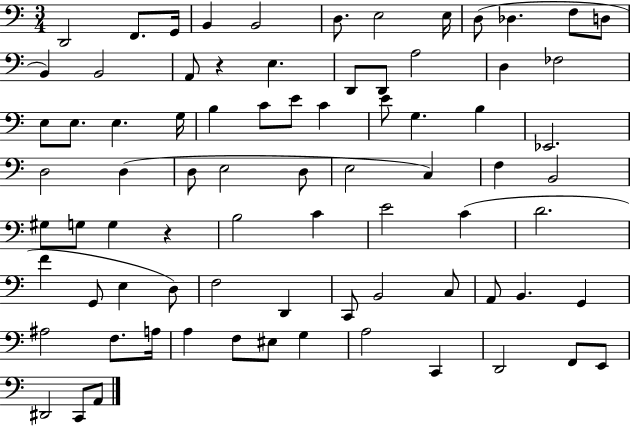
D2/h F2/e. G2/s B2/q B2/h D3/e. E3/h E3/s D3/e Db3/q. F3/e D3/e B2/q B2/h A2/e R/q E3/q. D2/e D2/e A3/h D3/q Fb3/h E3/e E3/e. E3/q. G3/s B3/q C4/e E4/e C4/q E4/e G3/q. B3/q Eb2/h. D3/h D3/q D3/e E3/h D3/e E3/h C3/q F3/q B2/h G#3/e G3/e G3/q R/q B3/h C4/q E4/h C4/q D4/h. F4/q G2/e E3/q D3/e F3/h D2/q C2/e B2/h C3/e A2/e B2/q. G2/q A#3/h F3/e. A3/s A3/q F3/e E#3/e G3/q A3/h C2/q D2/h F2/e E2/e D#2/h C2/e A2/e